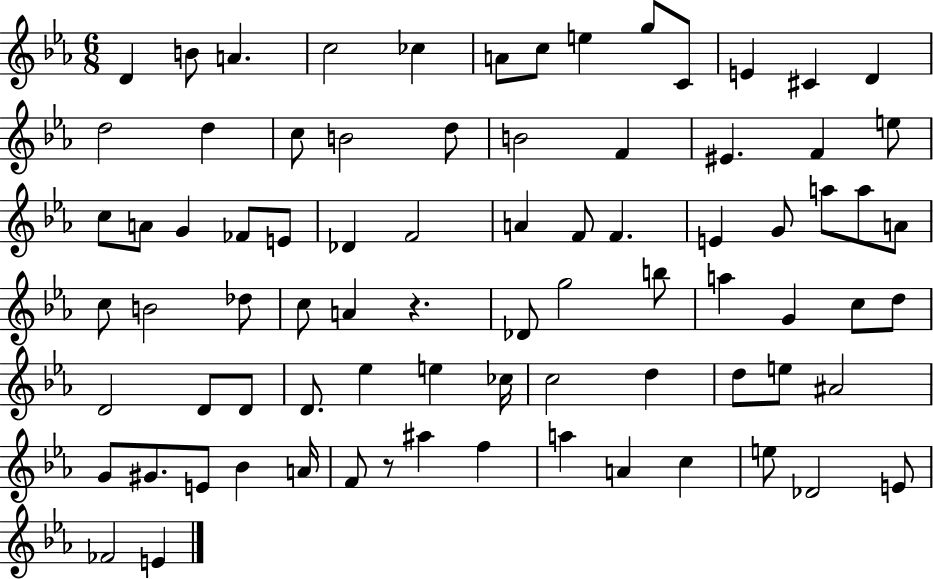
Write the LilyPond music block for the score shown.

{
  \clef treble
  \numericTimeSignature
  \time 6/8
  \key ees \major
  d'4 b'8 a'4. | c''2 ces''4 | a'8 c''8 e''4 g''8 c'8 | e'4 cis'4 d'4 | \break d''2 d''4 | c''8 b'2 d''8 | b'2 f'4 | eis'4. f'4 e''8 | \break c''8 a'8 g'4 fes'8 e'8 | des'4 f'2 | a'4 f'8 f'4. | e'4 g'8 a''8 a''8 a'8 | \break c''8 b'2 des''8 | c''8 a'4 r4. | des'8 g''2 b''8 | a''4 g'4 c''8 d''8 | \break d'2 d'8 d'8 | d'8. ees''4 e''4 ces''16 | c''2 d''4 | d''8 e''8 ais'2 | \break g'8 gis'8. e'8 bes'4 a'16 | f'8 r8 ais''4 f''4 | a''4 a'4 c''4 | e''8 des'2 e'8 | \break fes'2 e'4 | \bar "|."
}